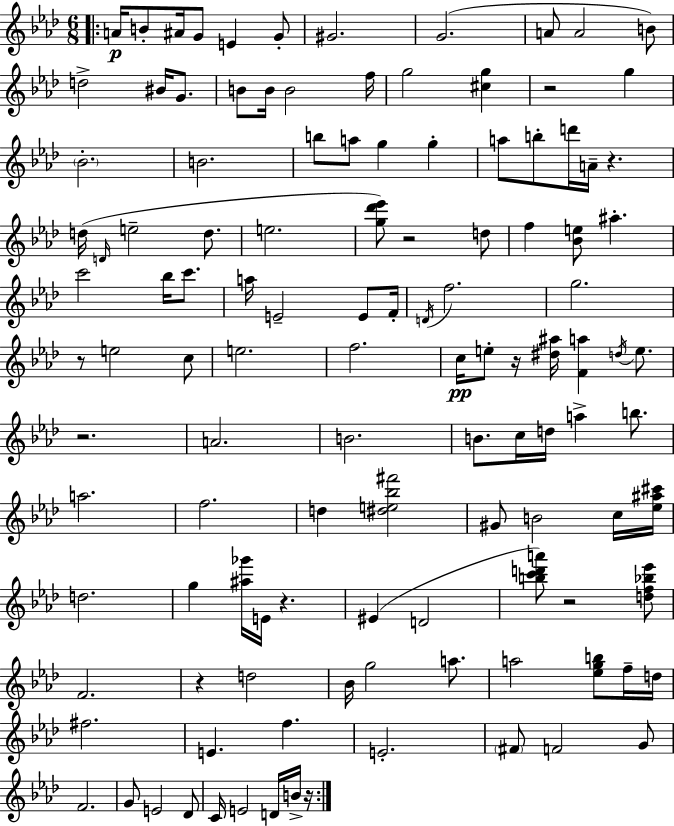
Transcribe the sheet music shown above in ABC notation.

X:1
T:
M:6/8
L:1/8
K:Fm
|: !p!=A/2 .=B ^A/2 G =E2 .G | ^G6 | (G6 | =A =A4 =B) |
!accent!=d4 ^B/2 G3/2 | =B =B/2 =B4 f/2 | g4 [^cg]2 | z4 g2 |
.B6 | =B6 | =b =a g2 .g2 | =a .=b =d'/2 !tenuto!=A/2 z3 |
(=d/2 {=D/2} !tenuto!=e4 =d3/2 | =e6 | [gd'e']) z4 =d | f2 [B=e] .^a3 |
c'4 b/2 c'3/2 | =a/2 !tenuto!=E4 =E .F/2 | {/=D/2} f6 | g6 |
z =e4 c | =e6 | f6 | !pp!c/2 .=e z/2 [^d^a]/2 [F=a]2 {/=d/2} =e3/2 |
z6 | =A6 | =B6 | =B3/2 c/2 =d/2 !accent!=a2 =b3/2 |
=a6 | f6 | =d2 [^d=eb^f']4 | ^G =B4 c/2 [e^a^c']/2 |
=d6 | g2 [^a_g']/2 =E/2 z3 | (^E2 =D4 | [=bc'=d'=a']) z4 [=df_be'] |
F6 | z2 =d4 | B/2 g4 =a3/2 | =a4 [eg=b] !tenuto!f/2 =d/2 |
^f6 | =E3 f3 | .=E6 | ^F =F4 G |
F6 | G =E4 D | C/2 =E4 =D/2 !accent!=B/2 z/2 :|